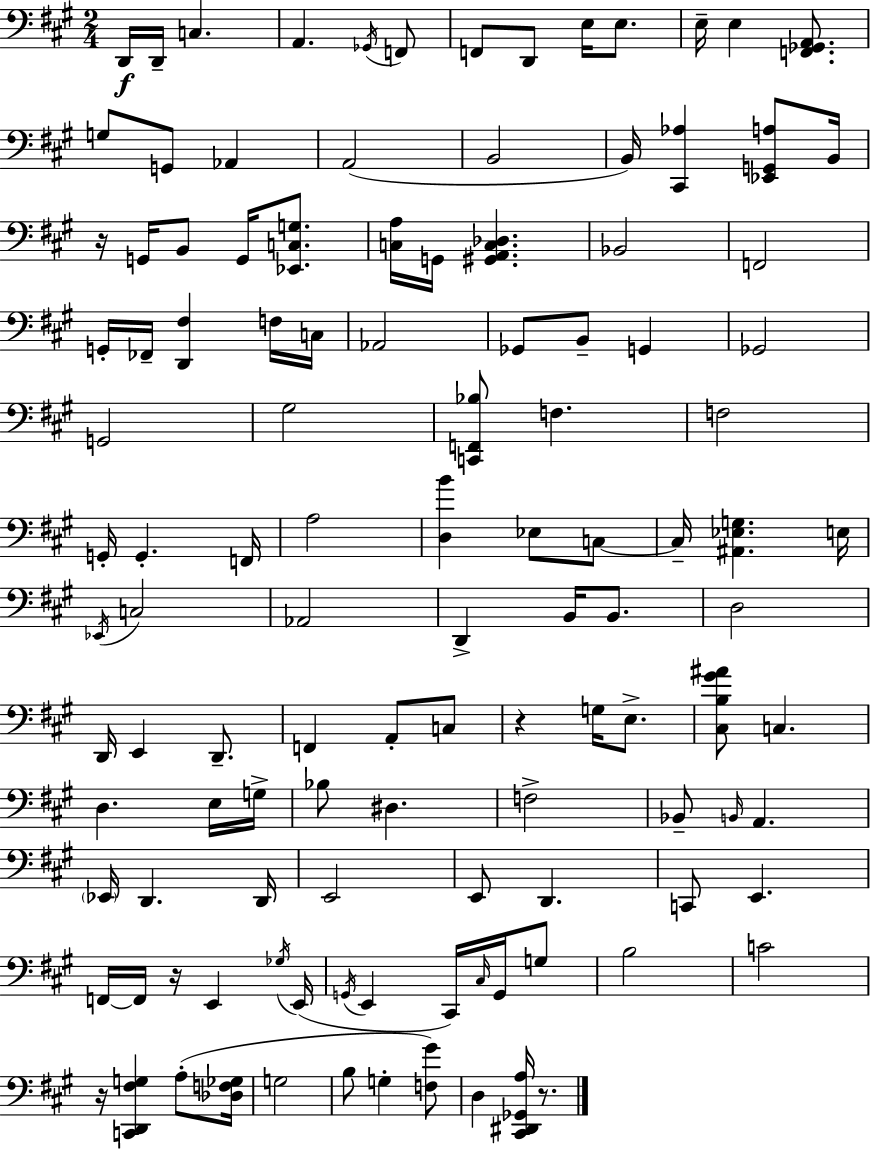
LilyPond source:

{
  \clef bass
  \numericTimeSignature
  \time 2/4
  \key a \major
  d,16\f d,16-- c4. | a,4. \acciaccatura { ges,16 } f,8 | f,8 d,8 e16 e8. | e16-- e4 <f, ges, a,>8. | \break g8 g,8 aes,4 | a,2( | b,2 | b,16) <cis, aes>4 <ees, g, a>8 b,16 | \break r16 g,16 b,8 g,16 <ees, c g>8. | <c a>16 g,16 <gis, a, c des>4. | bes,2 | f,2 | \break g,16-. fes,16-- <d, fis>4 f16 c16 | aes,2 | ges,8 b,8-- g,4 | ges,2 | \break g,2 | gis2 | <c, f, bes>8 f4. | f2 | \break g,16-. g,4.-. f,16 | a2 | <d b'>4 ees8 c8~ | c16-- <ais, ees g>4. e16 | \break \acciaccatura { ees,16 } c2 | aes,2 | d,4-> b,16 b,8. | d2 | \break d,16 e,4 d,8.-- | f,4 a,8-. c8 | r4 g16 e8.-> | <cis b gis' ais'>8 c4. | \break d4. e16 g16-> | bes8 dis4. | f2-> | bes,8-- \grace { b,16 } a,4. | \break \parenthesize ees,16 d,4. d,16 | e,2 | e,8 d,4. | c,8 e,4. | \break f,16~ f,16 r16 e,4 \acciaccatura { ges16 } e,16( | \acciaccatura { g,16 } e,4 cis,16) \grace { cis16 } g,16 g8 | b2 | c'2 | \break r16 <c, d, fis g>4 a8-.( <des f ges>16 | g2 | b8 g4-. <f gis'>8) | d4 <cis, dis, ges, a>16 r8. | \break \bar "|."
}